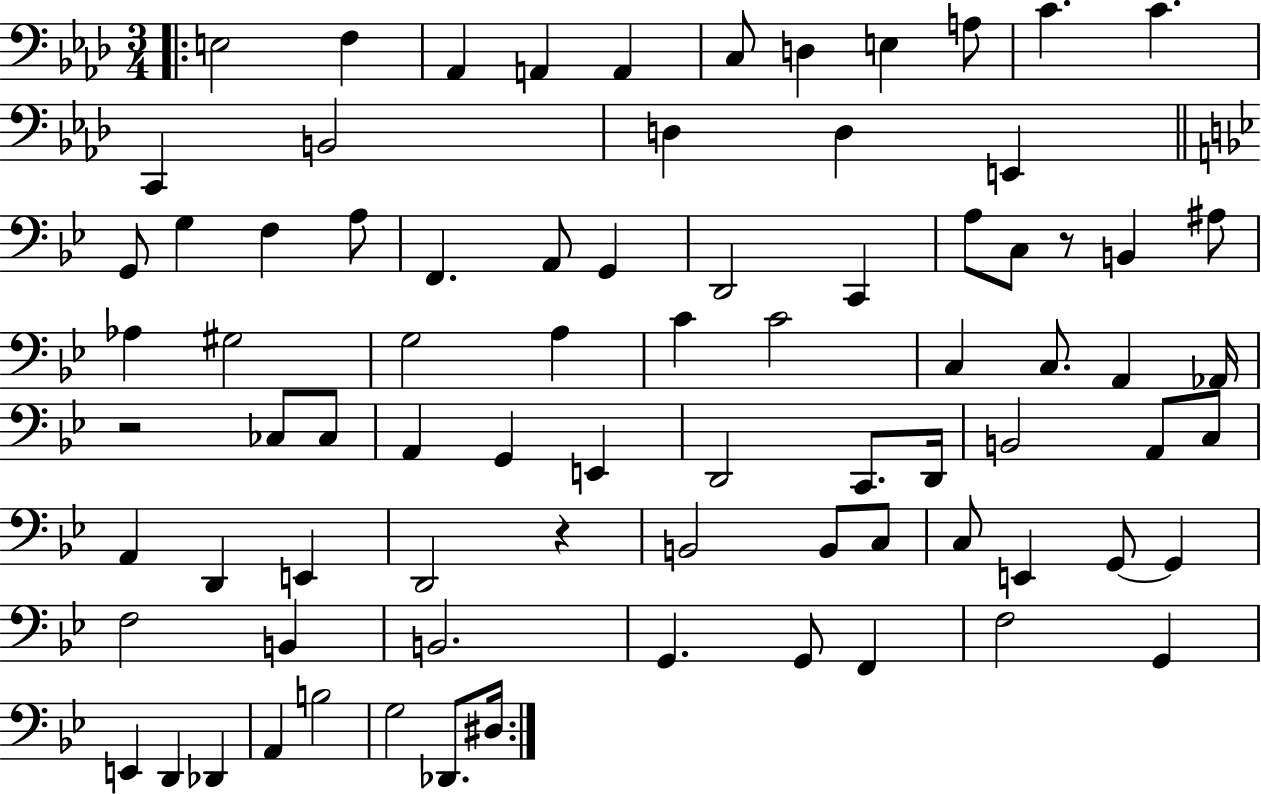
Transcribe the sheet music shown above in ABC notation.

X:1
T:
M:3/4
L:1/8
K:Ab clef=bass
|: =E,4 F,2 | A,,2 =A,,2 =A,,2 | C, =D,2 =E,2 =A, | C3 C3 |
C,,2 =B,,4 | =D,2 =D,2 =E,,2 ||
K:Bb clef=bass
G,, G,2 F,2 A, | F,,3 A,, G,,2 | D,,4 C,,2 | A, C, z =B,,2 ^A, |
_A,2 ^G,4 | G,4 A,2 | C2 C4 | C,2 C,3/2 A,,2 _A,,/2 |
z4 _C, _C, | A,,2 G,,2 =E,,2 | D,,4 C,,3/2 D,,/2 | =B,,4 A,, C, |
A,,2 D,,2 =E,,2 | D,,4 z2 | =B,,4 =B,, C, | C, =E,,2 G,,- G,,2 |
F,4 =B,,2 | =B,,6 | G,,3 G,, F,,2 | F,4 G,,2 |
=E,,2 D,,2 _D,,2 | A,,2 =B,4 | G,4 _D,,3/2 ^D,/2 :|